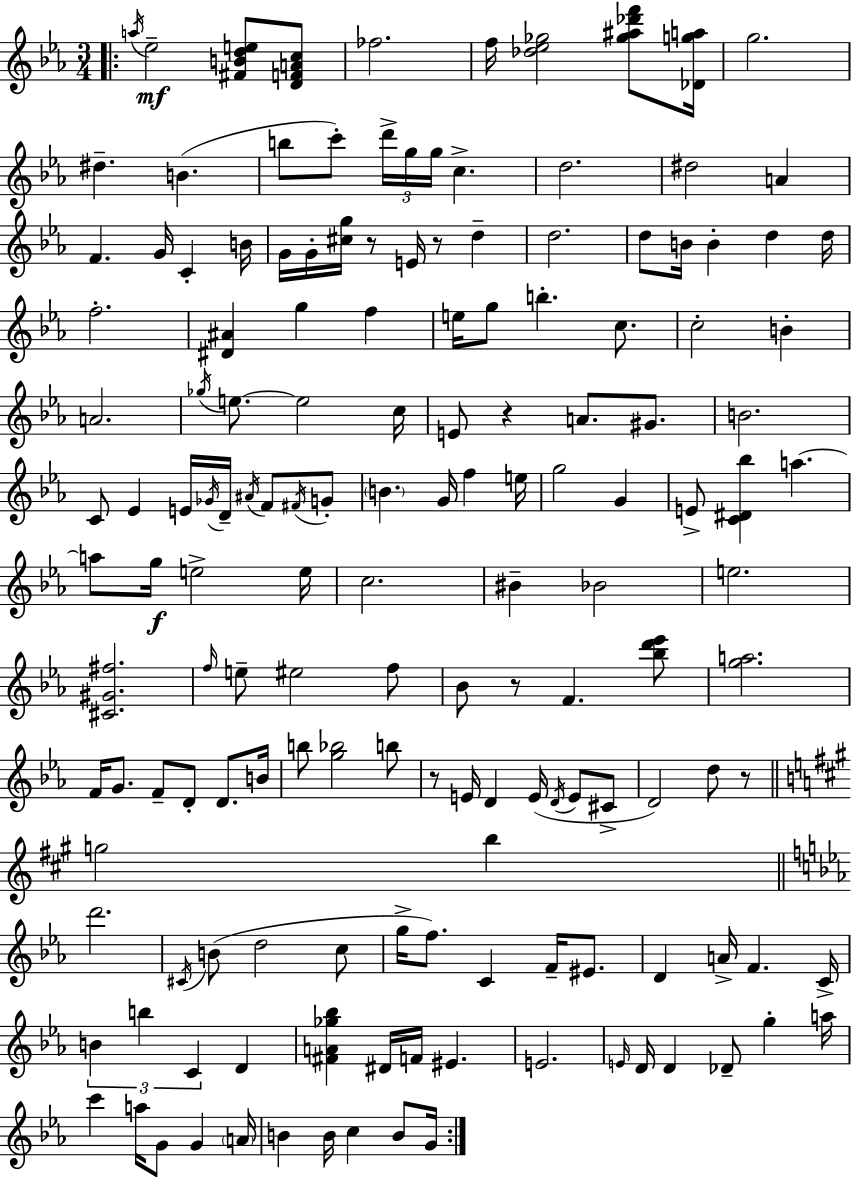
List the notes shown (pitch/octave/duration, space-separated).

{A5/s} Eb5/h [F#4,B4,D5,E5]/e [D4,F4,A4,C5]/e Fb5/h. F5/s [Db5,Eb5,Gb5]/h [Gb5,A#5,Db6,F6]/e [Db4,G5,A5]/s G5/h. D#5/q. B4/q. B5/e C6/e 3(D6/s G5/s G5/s) C5/q. D5/h. D#5/h A4/q F4/q. G4/s C4/q B4/s G4/s G4/s [C#5,G5]/s R/e E4/s R/e D5/q D5/h. D5/e B4/s B4/q D5/q D5/s F5/h. [D#4,A#4]/q G5/q F5/q E5/s G5/e B5/q. C5/e. C5/h B4/q A4/h. {Gb5/s} E5/e. E5/h C5/s E4/e R/q A4/e. G#4/e. B4/h. C4/e Eb4/q E4/s {Gb4/s} D4/s {A#4/s} F4/e {F#4/s} G4/e B4/q. G4/s F5/q E5/s G5/h G4/q E4/e [C4,D#4,Bb5]/q A5/q. A5/e G5/s E5/h E5/s C5/h. B#4/q Bb4/h E5/h. [C#4,G#4,F#5]/h. {F5/s} E5/e E#5/h F5/e Bb4/e R/e F4/q. [Bb5,D6,Eb6]/e [G5,A5]/h. F4/s G4/e. F4/e D4/e D4/e. B4/s B5/e [G5,Bb5]/h B5/e R/e E4/s D4/q E4/s {D4/s} E4/e C#4/e D4/h D5/e R/e G5/h B5/q D6/h. {C#4/s} B4/e D5/h C5/e G5/s F5/e. C4/q F4/s E#4/e. D4/q A4/s F4/q. C4/s 3(B4/q B5/q C4/q) D4/q [F#4,A4,Gb5,Bb5]/q D#4/s F4/s E#4/q. E4/h. {E4/s} D4/s D4/q Db4/e G5/q A5/s C6/q A5/s G4/e G4/q A4/s B4/q B4/s C5/q B4/e G4/s